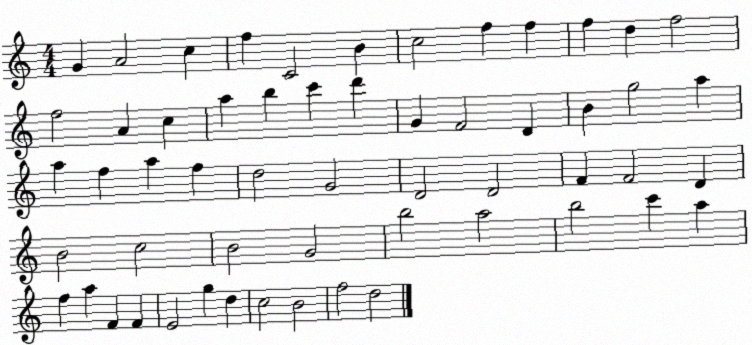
X:1
T:
M:4/4
L:1/8
K:C
G2 A4 c2 | f2 C4 B2 | c4 f2 f2 | f2 d2 f4 |
f4 A2 c2 | a2 b2 c'2 d'2 | G2 F4 D2 | B2 g4 a2 |
a2 f2 a2 f2 | d4 G4 | D4 D4 | F2 F4 D2 |
B4 c4 | B4 G4 | b4 a4 | b4 c'2 a2 |
f2 a2 F2 F2 | E4 g2 d2 | c4 B4 | f4 d4 |]